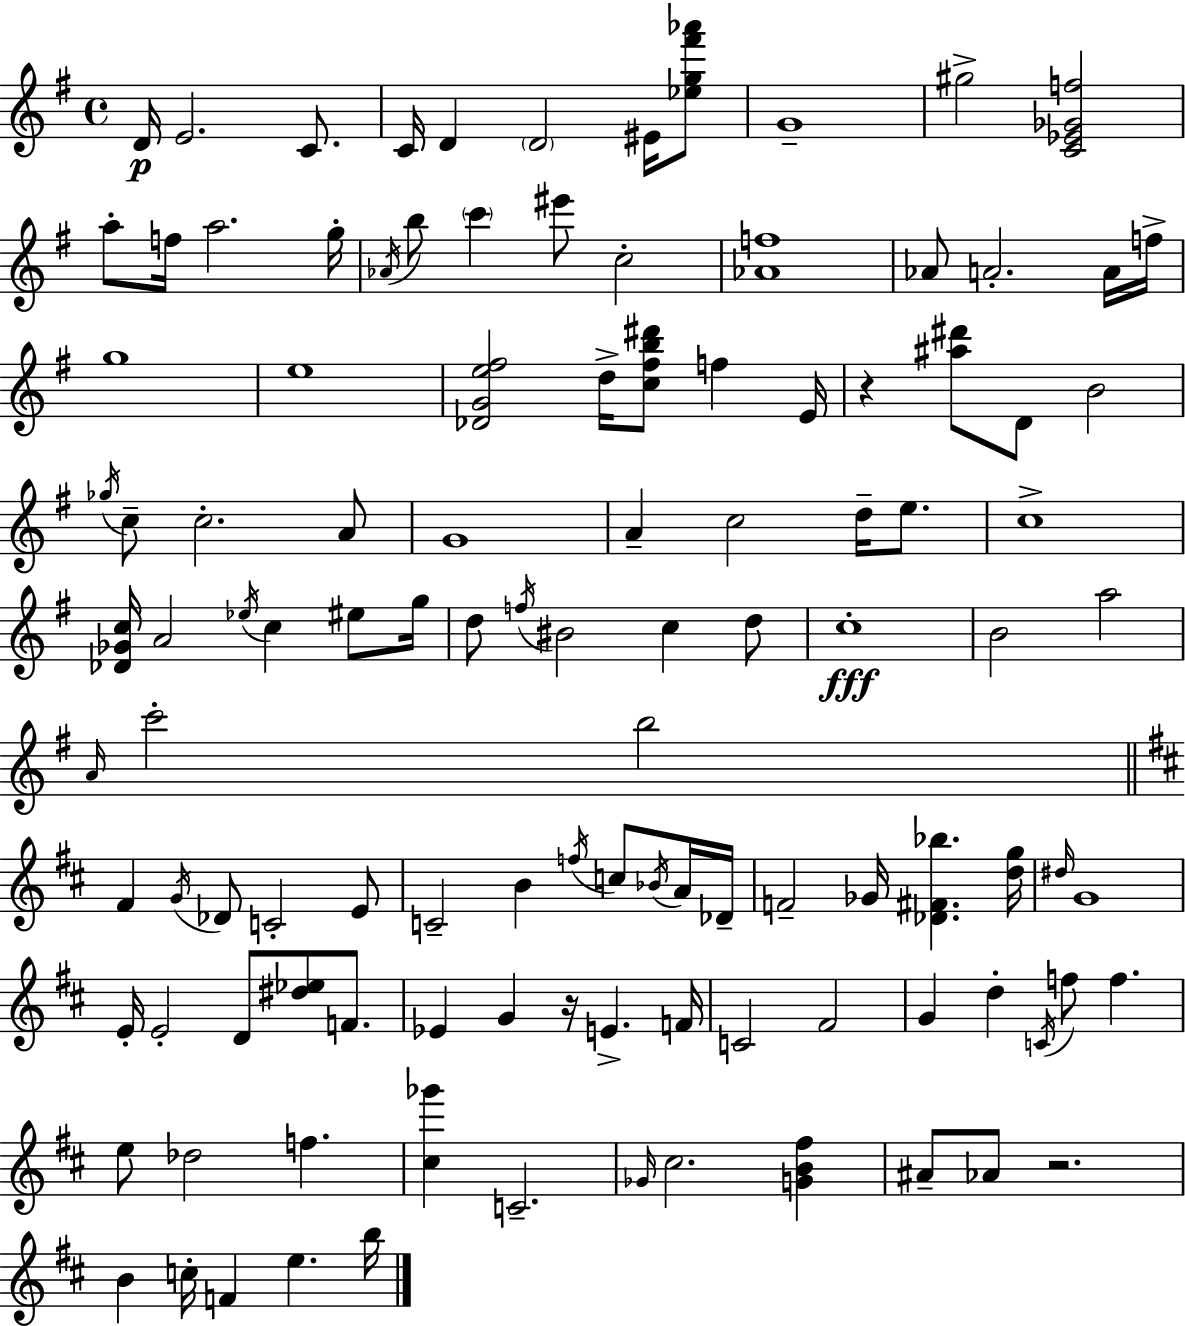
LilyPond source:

{
  \clef treble
  \time 4/4
  \defaultTimeSignature
  \key e \minor
  d'16\p e'2. c'8. | c'16 d'4 \parenthesize d'2 eis'16 <ees'' g'' fis''' aes'''>8 | g'1-- | gis''2-> <c' ees' ges' f''>2 | \break a''8-. f''16 a''2. g''16-. | \acciaccatura { aes'16 } b''8 \parenthesize c'''4 eis'''8 c''2-. | <aes' f''>1 | aes'8 a'2.-. a'16 f''16-> | \break g''1 | e''1 | <des' g' e'' fis''>2 d''16-> <c'' fis'' b'' dis'''>8 f''4 e'16 | r4 <ais'' dis'''>8 d'8 b'2 | \break \acciaccatura { ges''16 } c''8-- c''2.-. a'8 | g'1 | a'4-- c''2 d''16-- e''8. | c''1-> | \break <des' ges' c''>16 a'2 \acciaccatura { ees''16 } c''4 eis''8 g''16 | d''8 \acciaccatura { f''16 } bis'2 c''4 d''8 | c''1-.\fff | b'2 a''2 | \break \grace { a'16 } c'''2-. b''2 | \bar "||" \break \key b \minor fis'4 \acciaccatura { g'16 } des'8 c'2-. e'8 | c'2-- b'4 \acciaccatura { f''16 } c''8 \acciaccatura { bes'16 } a'16 des'16-- | f'2-- ges'16 <des' fis' bes''>4. <d'' g''>16 | \grace { dis''16 } g'1 | \break e'16-. e'2-. d'8 <dis'' ees''>8 f'8. | ees'4 g'4 r16 e'4.-> f'16 | c'2 fis'2 | g'4 d''4-. \acciaccatura { c'16 } f''8 f''4. | \break e''8 des''2 f''4. | <cis'' ges'''>4 c'2.-- | \grace { ges'16 } cis''2. <g' b' fis''>4 | ais'8-- aes'8 r2. | \break b'4 c''16-. f'4 e''4. b''16 | \bar "|."
}